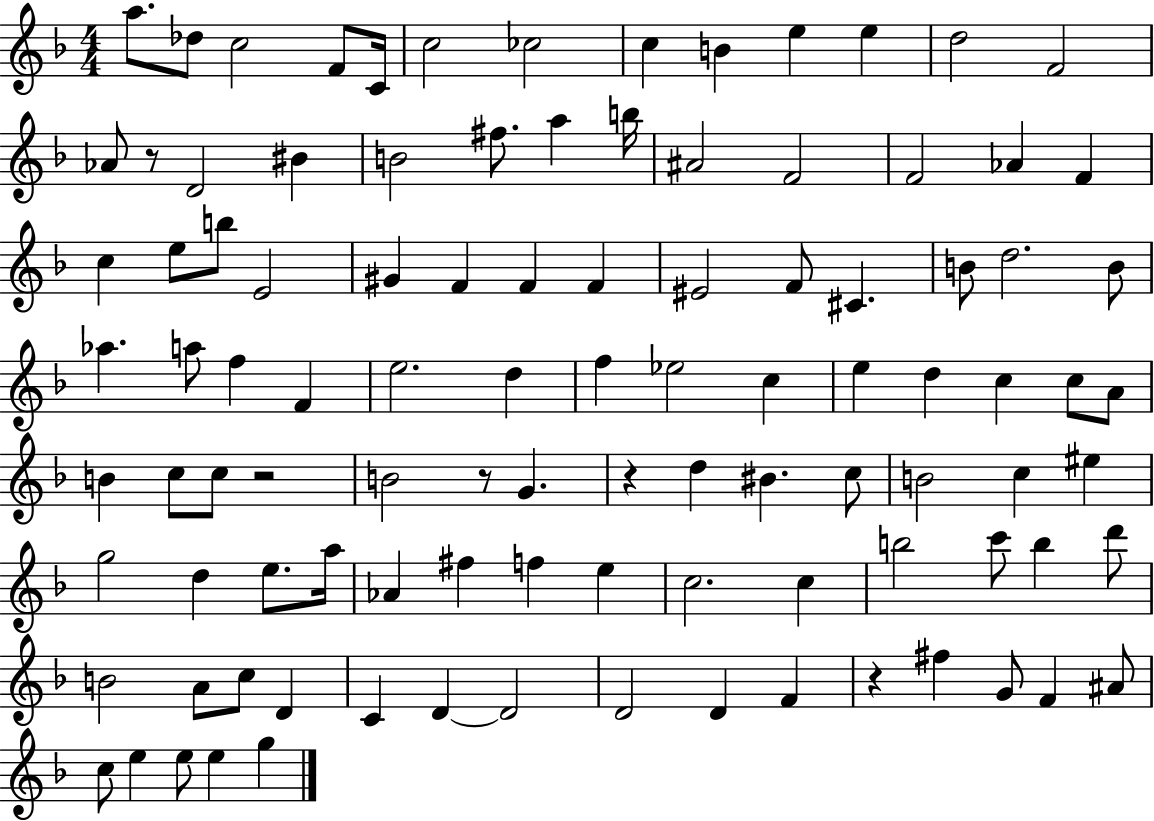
{
  \clef treble
  \numericTimeSignature
  \time 4/4
  \key f \major
  a''8. des''8 c''2 f'8 c'16 | c''2 ces''2 | c''4 b'4 e''4 e''4 | d''2 f'2 | \break aes'8 r8 d'2 bis'4 | b'2 fis''8. a''4 b''16 | ais'2 f'2 | f'2 aes'4 f'4 | \break c''4 e''8 b''8 e'2 | gis'4 f'4 f'4 f'4 | eis'2 f'8 cis'4. | b'8 d''2. b'8 | \break aes''4. a''8 f''4 f'4 | e''2. d''4 | f''4 ees''2 c''4 | e''4 d''4 c''4 c''8 a'8 | \break b'4 c''8 c''8 r2 | b'2 r8 g'4. | r4 d''4 bis'4. c''8 | b'2 c''4 eis''4 | \break g''2 d''4 e''8. a''16 | aes'4 fis''4 f''4 e''4 | c''2. c''4 | b''2 c'''8 b''4 d'''8 | \break b'2 a'8 c''8 d'4 | c'4 d'4~ d'2 | d'2 d'4 f'4 | r4 fis''4 g'8 f'4 ais'8 | \break c''8 e''4 e''8 e''4 g''4 | \bar "|."
}